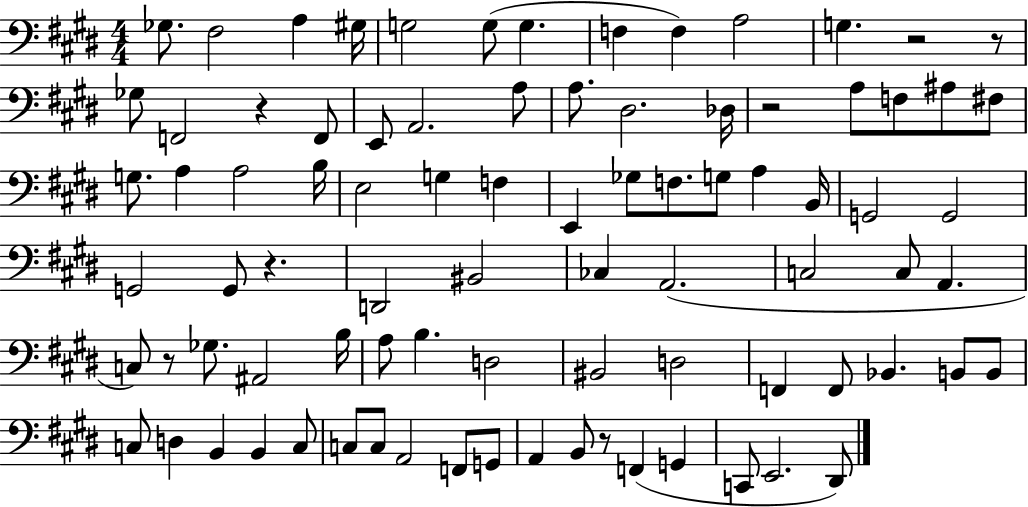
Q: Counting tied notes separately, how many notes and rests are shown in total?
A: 86